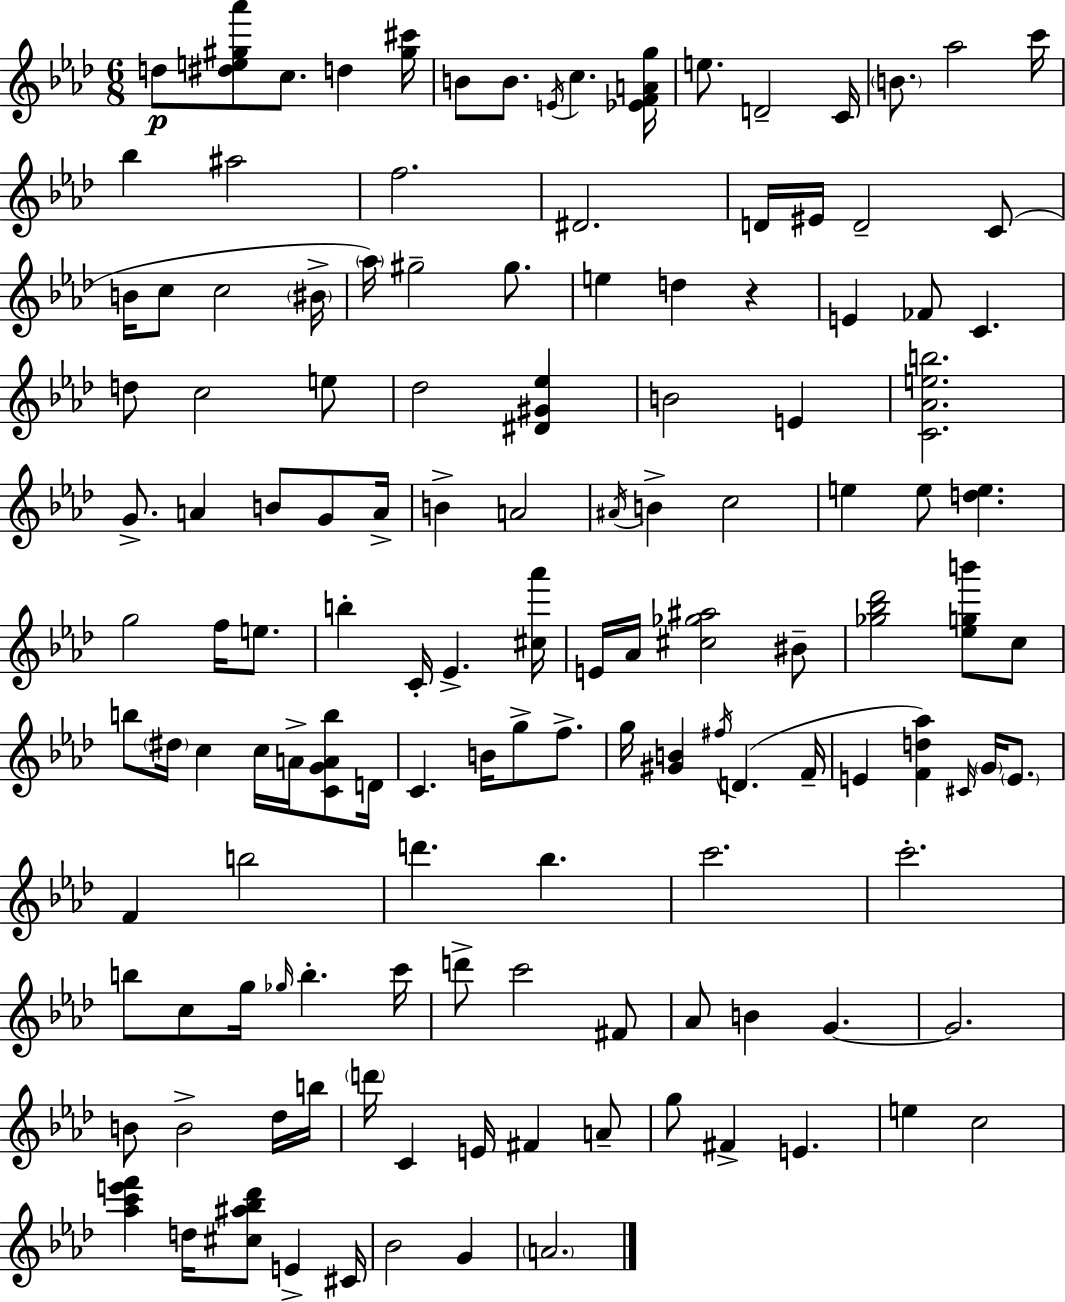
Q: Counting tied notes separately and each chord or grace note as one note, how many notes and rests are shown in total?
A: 134